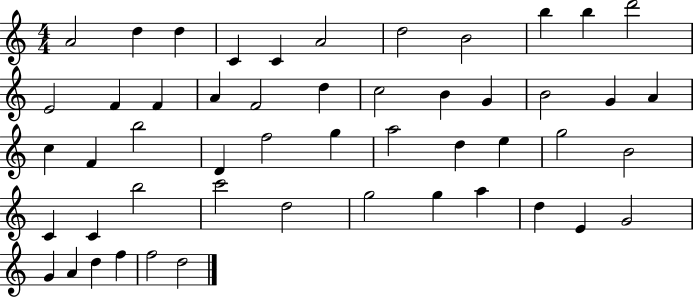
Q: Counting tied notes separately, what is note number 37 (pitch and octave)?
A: B5